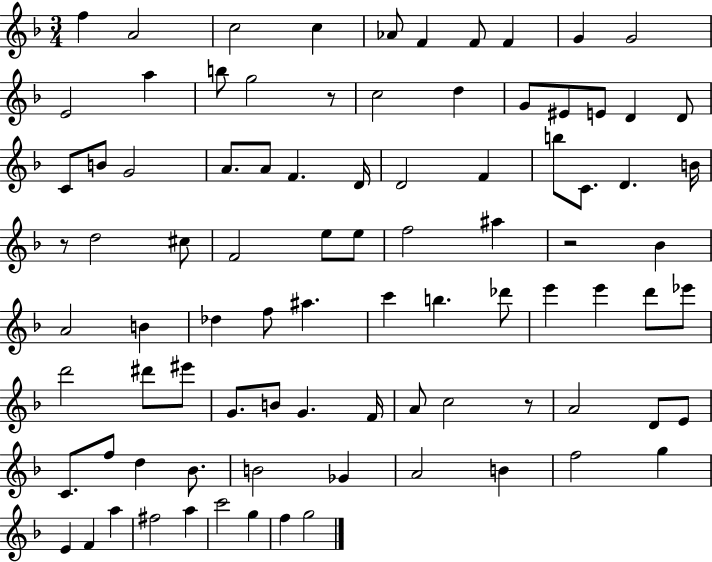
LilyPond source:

{
  \clef treble
  \numericTimeSignature
  \time 3/4
  \key f \major
  f''4 a'2 | c''2 c''4 | aes'8 f'4 f'8 f'4 | g'4 g'2 | \break e'2 a''4 | b''8 g''2 r8 | c''2 d''4 | g'8 eis'8 e'8 d'4 d'8 | \break c'8 b'8 g'2 | a'8. a'8 f'4. d'16 | d'2 f'4 | b''8 c'8. d'4. b'16 | \break r8 d''2 cis''8 | f'2 e''8 e''8 | f''2 ais''4 | r2 bes'4 | \break a'2 b'4 | des''4 f''8 ais''4. | c'''4 b''4. des'''8 | e'''4 e'''4 d'''8 ees'''8 | \break d'''2 dis'''8 eis'''8 | g'8. b'8 g'4. f'16 | a'8 c''2 r8 | a'2 d'8 e'8 | \break c'8. f''8 d''4 bes'8. | b'2 ges'4 | a'2 b'4 | f''2 g''4 | \break e'4 f'4 a''4 | fis''2 a''4 | c'''2 g''4 | f''4 g''2 | \break \bar "|."
}